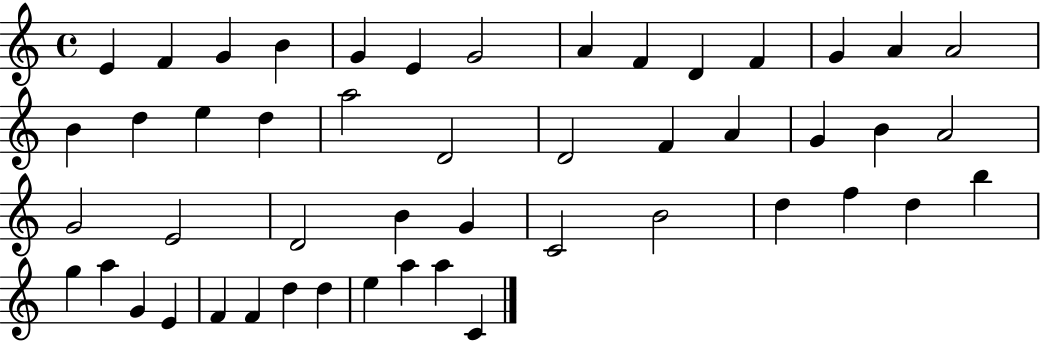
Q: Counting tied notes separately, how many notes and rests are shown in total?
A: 49